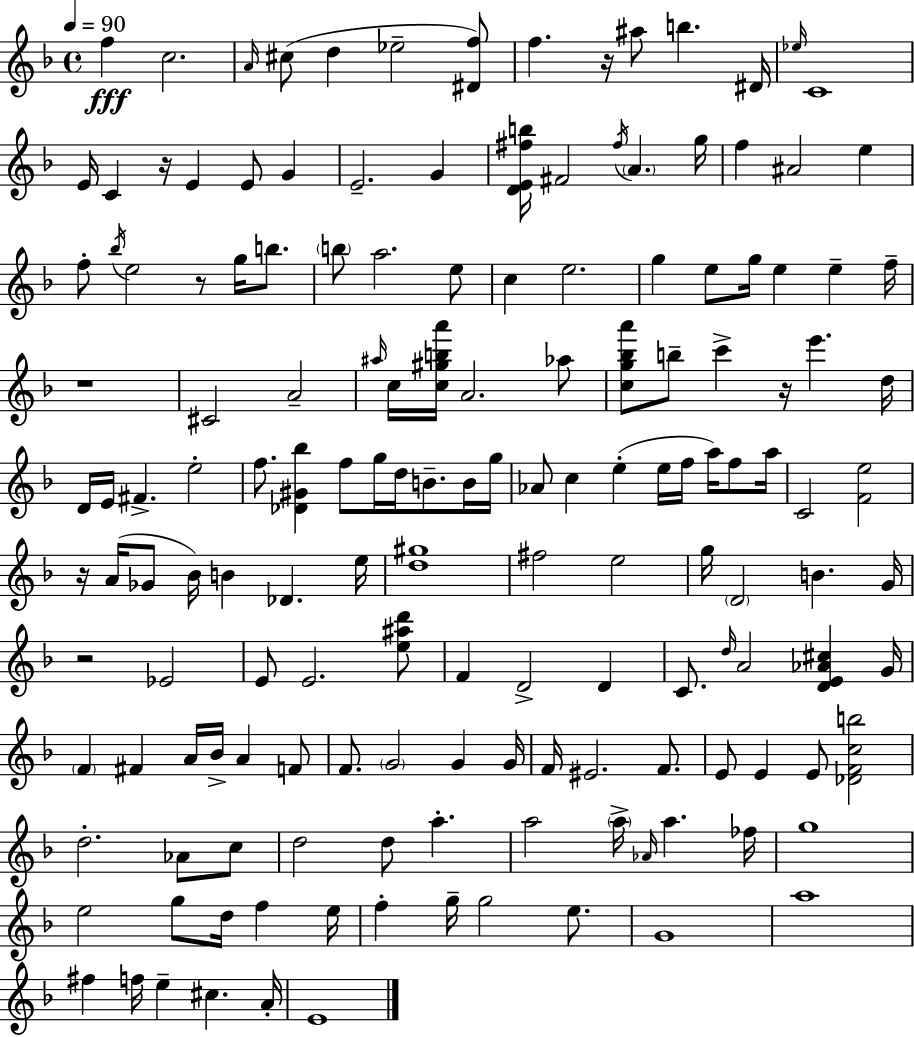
{
  \clef treble
  \time 4/4
  \defaultTimeSignature
  \key f \major
  \tempo 4 = 90
  f''4\fff c''2. | \grace { a'16 }( cis''8 d''4 ees''2-- <dis' f''>8) | f''4. r16 ais''8 b''4. dis'16 | \grace { ees''16 } c'1 | \break e'16 c'4 r16 e'4 e'8 g'4 | e'2.-- g'4 | <d' e' fis'' b''>16 fis'2 \acciaccatura { fis''16 } \parenthesize a'4. g''16 | f''4 ais'2 e''4 | \break f''8-. \acciaccatura { bes''16 } e''2 r8 g''16 b''8. | \parenthesize b''8 a''2. e''8 | c''4 e''2. | g''4 e''8 g''16 e''4 e''4-- f''16-- | \break r1 | cis'2 a'2-- | \grace { ais''16 } c''16 <c'' gis'' b'' a'''>16 a'2. aes''8 | <c'' g'' bes'' a'''>8 b''8-- c'''4-> r16 e'''4. d''16 | \break d'16 e'16 fis'4.-> e''2-. | f''8. <des' gis' bes''>4 f''8 g''16 d''16 b'8.-- b'16 g''16 | aes'8 c''4 e''4-.( e''16 f''16 a''16) f''8 a''16 | c'2 <f' e''>2 | \break r16 a'16( ges'8 bes'16) b'4 des'4. e''16 | <d'' gis''>1 | fis''2 e''2 | g''16 \parenthesize d'2 b'4. g'16 | \break r2 ees'2 | e'8 e'2. <e'' ais'' d'''>8 | f'4 d'2-> d'4 | c'8. \grace { d''16 } a'2 <d' e' aes' cis''>4 g'16 | \break \parenthesize f'4 fis'4 a'16 bes'16-> a'4 f'8 | f'8. \parenthesize g'2 g'4 g'16 | f'16 eis'2. f'8. | e'8 e'4 e'8 <des' f' c'' b''>2 | \break d''2.-. aes'8 c''8 | d''2 d''8 a''4.-. | a''2 \parenthesize a''16-> \grace { aes'16 } a''4. fes''16 | g''1 | \break e''2 g''8 d''16 f''4 e''16 | f''4-. g''16-- g''2 e''8. | g'1 | a''1 | \break fis''4 f''16 e''4-- cis''4. a'16-. | e'1 | \bar "|."
}